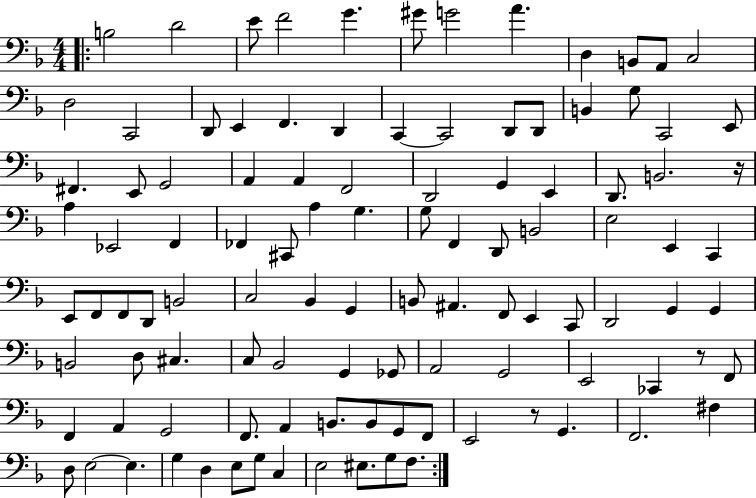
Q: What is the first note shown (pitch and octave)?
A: B3